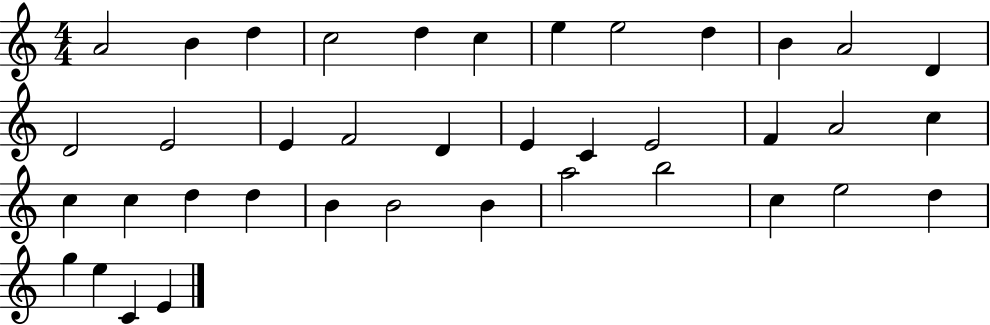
A4/h B4/q D5/q C5/h D5/q C5/q E5/q E5/h D5/q B4/q A4/h D4/q D4/h E4/h E4/q F4/h D4/q E4/q C4/q E4/h F4/q A4/h C5/q C5/q C5/q D5/q D5/q B4/q B4/h B4/q A5/h B5/h C5/q E5/h D5/q G5/q E5/q C4/q E4/q